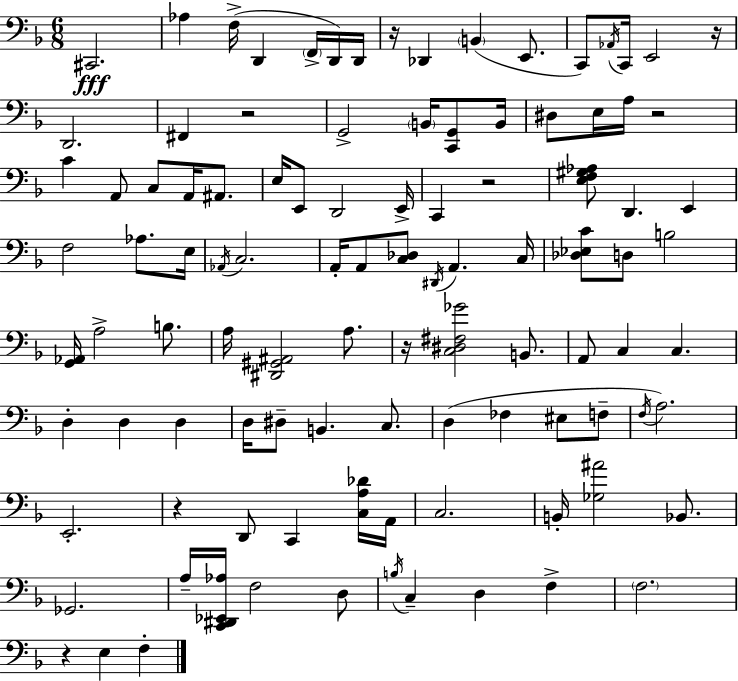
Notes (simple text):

C#2/h. Ab3/q F3/s D2/q F2/s D2/s D2/s R/s Db2/q B2/q E2/e. C2/e {Ab2/s} C2/s E2/h R/s D2/h. F#2/q R/h G2/h B2/s [C2,G2]/e B2/s D#3/e E3/s A3/s R/h C4/q A2/e C3/e A2/s A#2/e. E3/s E2/e D2/h E2/s C2/q R/h [E3,F3,G#3,Ab3]/e D2/q. E2/q F3/h Ab3/e. E3/s {Ab2/s} C3/h. A2/s A2/e [C3,Db3]/e {D#2/s} A2/q. C3/s [Db3,Eb3,C4]/e D3/e B3/h [G2,Ab2]/s A3/h B3/e. A3/s [D#2,G#2,A#2]/h A3/e. R/s [C3,D#3,F#3,Gb4]/h B2/e. A2/e C3/q C3/q. D3/q D3/q D3/q D3/s D#3/e B2/q. C3/e. D3/q Fb3/q E#3/e F3/e {F3/s} A3/h. E2/h. R/q D2/e C2/q [C3,A3,Db4]/s A2/s C3/h. B2/s [Gb3,A#4]/h Bb2/e. Gb2/h. A3/s [C2,D#2,Eb2,Ab3]/s F3/h D3/e {B3/s} C3/q D3/q F3/q F3/h. R/q E3/q F3/q